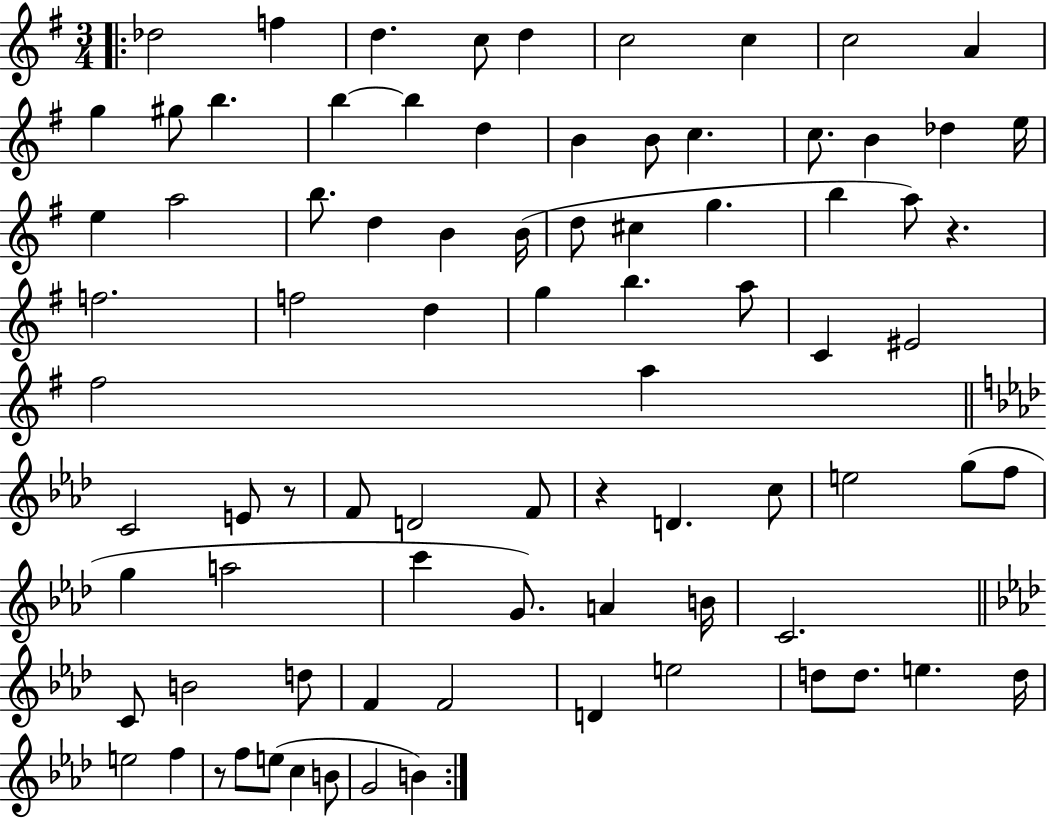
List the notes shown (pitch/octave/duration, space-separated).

Db5/h F5/q D5/q. C5/e D5/q C5/h C5/q C5/h A4/q G5/q G#5/e B5/q. B5/q B5/q D5/q B4/q B4/e C5/q. C5/e. B4/q Db5/q E5/s E5/q A5/h B5/e. D5/q B4/q B4/s D5/e C#5/q G5/q. B5/q A5/e R/q. F5/h. F5/h D5/q G5/q B5/q. A5/e C4/q E#4/h F#5/h A5/q C4/h E4/e R/e F4/e D4/h F4/e R/q D4/q. C5/e E5/h G5/e F5/e G5/q A5/h C6/q G4/e. A4/q B4/s C4/h. C4/e B4/h D5/e F4/q F4/h D4/q E5/h D5/e D5/e. E5/q. D5/s E5/h F5/q R/e F5/e E5/e C5/q B4/e G4/h B4/q